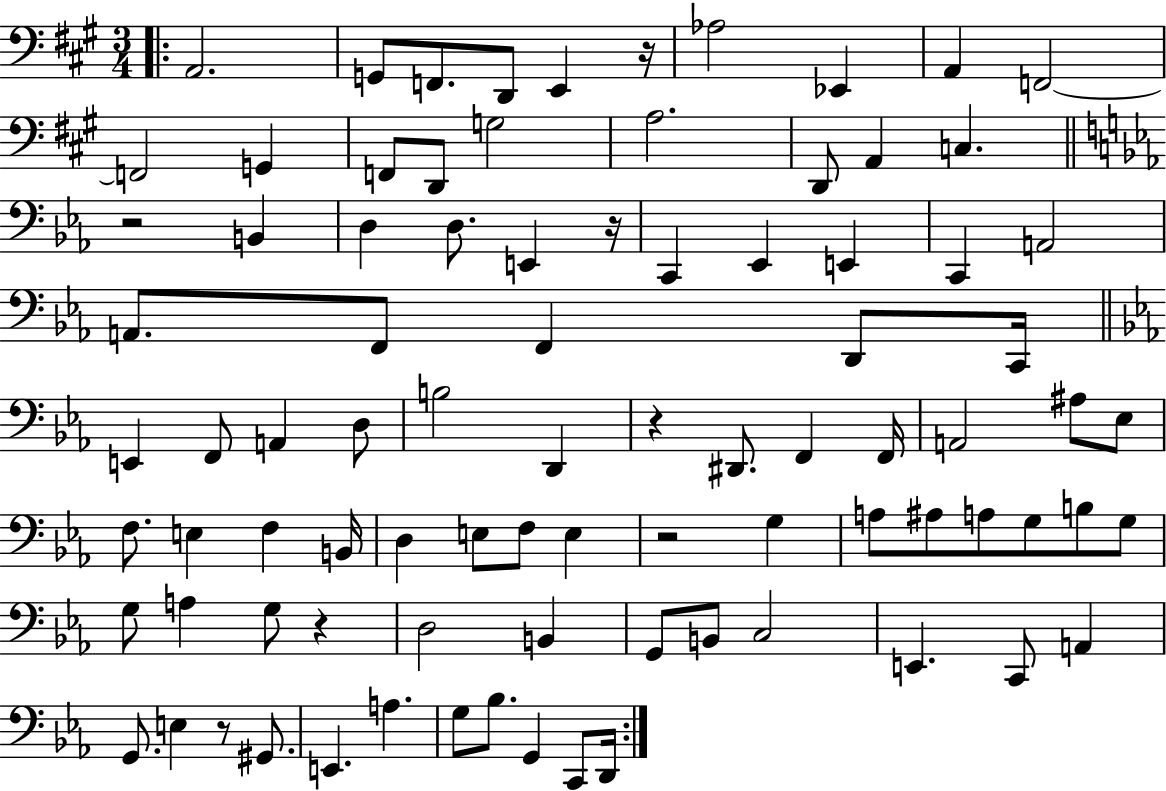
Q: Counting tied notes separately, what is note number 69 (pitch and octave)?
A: C2